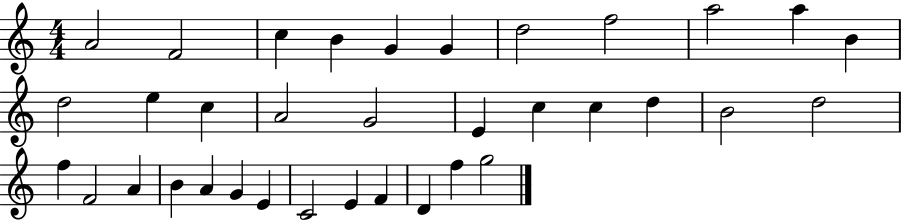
X:1
T:
M:4/4
L:1/8
K:C
A4 F4 | c2 B2 G2 G2 | d4 f4 | a4 a2 B2 |
d4 e2 c2 | A4 G4 | E2 c2 c2 d2 | B4 d4 |
f2 F4 A2 | B2 A2 G2 E2 | C4 E2 F2 | D2 f2 g4 |]